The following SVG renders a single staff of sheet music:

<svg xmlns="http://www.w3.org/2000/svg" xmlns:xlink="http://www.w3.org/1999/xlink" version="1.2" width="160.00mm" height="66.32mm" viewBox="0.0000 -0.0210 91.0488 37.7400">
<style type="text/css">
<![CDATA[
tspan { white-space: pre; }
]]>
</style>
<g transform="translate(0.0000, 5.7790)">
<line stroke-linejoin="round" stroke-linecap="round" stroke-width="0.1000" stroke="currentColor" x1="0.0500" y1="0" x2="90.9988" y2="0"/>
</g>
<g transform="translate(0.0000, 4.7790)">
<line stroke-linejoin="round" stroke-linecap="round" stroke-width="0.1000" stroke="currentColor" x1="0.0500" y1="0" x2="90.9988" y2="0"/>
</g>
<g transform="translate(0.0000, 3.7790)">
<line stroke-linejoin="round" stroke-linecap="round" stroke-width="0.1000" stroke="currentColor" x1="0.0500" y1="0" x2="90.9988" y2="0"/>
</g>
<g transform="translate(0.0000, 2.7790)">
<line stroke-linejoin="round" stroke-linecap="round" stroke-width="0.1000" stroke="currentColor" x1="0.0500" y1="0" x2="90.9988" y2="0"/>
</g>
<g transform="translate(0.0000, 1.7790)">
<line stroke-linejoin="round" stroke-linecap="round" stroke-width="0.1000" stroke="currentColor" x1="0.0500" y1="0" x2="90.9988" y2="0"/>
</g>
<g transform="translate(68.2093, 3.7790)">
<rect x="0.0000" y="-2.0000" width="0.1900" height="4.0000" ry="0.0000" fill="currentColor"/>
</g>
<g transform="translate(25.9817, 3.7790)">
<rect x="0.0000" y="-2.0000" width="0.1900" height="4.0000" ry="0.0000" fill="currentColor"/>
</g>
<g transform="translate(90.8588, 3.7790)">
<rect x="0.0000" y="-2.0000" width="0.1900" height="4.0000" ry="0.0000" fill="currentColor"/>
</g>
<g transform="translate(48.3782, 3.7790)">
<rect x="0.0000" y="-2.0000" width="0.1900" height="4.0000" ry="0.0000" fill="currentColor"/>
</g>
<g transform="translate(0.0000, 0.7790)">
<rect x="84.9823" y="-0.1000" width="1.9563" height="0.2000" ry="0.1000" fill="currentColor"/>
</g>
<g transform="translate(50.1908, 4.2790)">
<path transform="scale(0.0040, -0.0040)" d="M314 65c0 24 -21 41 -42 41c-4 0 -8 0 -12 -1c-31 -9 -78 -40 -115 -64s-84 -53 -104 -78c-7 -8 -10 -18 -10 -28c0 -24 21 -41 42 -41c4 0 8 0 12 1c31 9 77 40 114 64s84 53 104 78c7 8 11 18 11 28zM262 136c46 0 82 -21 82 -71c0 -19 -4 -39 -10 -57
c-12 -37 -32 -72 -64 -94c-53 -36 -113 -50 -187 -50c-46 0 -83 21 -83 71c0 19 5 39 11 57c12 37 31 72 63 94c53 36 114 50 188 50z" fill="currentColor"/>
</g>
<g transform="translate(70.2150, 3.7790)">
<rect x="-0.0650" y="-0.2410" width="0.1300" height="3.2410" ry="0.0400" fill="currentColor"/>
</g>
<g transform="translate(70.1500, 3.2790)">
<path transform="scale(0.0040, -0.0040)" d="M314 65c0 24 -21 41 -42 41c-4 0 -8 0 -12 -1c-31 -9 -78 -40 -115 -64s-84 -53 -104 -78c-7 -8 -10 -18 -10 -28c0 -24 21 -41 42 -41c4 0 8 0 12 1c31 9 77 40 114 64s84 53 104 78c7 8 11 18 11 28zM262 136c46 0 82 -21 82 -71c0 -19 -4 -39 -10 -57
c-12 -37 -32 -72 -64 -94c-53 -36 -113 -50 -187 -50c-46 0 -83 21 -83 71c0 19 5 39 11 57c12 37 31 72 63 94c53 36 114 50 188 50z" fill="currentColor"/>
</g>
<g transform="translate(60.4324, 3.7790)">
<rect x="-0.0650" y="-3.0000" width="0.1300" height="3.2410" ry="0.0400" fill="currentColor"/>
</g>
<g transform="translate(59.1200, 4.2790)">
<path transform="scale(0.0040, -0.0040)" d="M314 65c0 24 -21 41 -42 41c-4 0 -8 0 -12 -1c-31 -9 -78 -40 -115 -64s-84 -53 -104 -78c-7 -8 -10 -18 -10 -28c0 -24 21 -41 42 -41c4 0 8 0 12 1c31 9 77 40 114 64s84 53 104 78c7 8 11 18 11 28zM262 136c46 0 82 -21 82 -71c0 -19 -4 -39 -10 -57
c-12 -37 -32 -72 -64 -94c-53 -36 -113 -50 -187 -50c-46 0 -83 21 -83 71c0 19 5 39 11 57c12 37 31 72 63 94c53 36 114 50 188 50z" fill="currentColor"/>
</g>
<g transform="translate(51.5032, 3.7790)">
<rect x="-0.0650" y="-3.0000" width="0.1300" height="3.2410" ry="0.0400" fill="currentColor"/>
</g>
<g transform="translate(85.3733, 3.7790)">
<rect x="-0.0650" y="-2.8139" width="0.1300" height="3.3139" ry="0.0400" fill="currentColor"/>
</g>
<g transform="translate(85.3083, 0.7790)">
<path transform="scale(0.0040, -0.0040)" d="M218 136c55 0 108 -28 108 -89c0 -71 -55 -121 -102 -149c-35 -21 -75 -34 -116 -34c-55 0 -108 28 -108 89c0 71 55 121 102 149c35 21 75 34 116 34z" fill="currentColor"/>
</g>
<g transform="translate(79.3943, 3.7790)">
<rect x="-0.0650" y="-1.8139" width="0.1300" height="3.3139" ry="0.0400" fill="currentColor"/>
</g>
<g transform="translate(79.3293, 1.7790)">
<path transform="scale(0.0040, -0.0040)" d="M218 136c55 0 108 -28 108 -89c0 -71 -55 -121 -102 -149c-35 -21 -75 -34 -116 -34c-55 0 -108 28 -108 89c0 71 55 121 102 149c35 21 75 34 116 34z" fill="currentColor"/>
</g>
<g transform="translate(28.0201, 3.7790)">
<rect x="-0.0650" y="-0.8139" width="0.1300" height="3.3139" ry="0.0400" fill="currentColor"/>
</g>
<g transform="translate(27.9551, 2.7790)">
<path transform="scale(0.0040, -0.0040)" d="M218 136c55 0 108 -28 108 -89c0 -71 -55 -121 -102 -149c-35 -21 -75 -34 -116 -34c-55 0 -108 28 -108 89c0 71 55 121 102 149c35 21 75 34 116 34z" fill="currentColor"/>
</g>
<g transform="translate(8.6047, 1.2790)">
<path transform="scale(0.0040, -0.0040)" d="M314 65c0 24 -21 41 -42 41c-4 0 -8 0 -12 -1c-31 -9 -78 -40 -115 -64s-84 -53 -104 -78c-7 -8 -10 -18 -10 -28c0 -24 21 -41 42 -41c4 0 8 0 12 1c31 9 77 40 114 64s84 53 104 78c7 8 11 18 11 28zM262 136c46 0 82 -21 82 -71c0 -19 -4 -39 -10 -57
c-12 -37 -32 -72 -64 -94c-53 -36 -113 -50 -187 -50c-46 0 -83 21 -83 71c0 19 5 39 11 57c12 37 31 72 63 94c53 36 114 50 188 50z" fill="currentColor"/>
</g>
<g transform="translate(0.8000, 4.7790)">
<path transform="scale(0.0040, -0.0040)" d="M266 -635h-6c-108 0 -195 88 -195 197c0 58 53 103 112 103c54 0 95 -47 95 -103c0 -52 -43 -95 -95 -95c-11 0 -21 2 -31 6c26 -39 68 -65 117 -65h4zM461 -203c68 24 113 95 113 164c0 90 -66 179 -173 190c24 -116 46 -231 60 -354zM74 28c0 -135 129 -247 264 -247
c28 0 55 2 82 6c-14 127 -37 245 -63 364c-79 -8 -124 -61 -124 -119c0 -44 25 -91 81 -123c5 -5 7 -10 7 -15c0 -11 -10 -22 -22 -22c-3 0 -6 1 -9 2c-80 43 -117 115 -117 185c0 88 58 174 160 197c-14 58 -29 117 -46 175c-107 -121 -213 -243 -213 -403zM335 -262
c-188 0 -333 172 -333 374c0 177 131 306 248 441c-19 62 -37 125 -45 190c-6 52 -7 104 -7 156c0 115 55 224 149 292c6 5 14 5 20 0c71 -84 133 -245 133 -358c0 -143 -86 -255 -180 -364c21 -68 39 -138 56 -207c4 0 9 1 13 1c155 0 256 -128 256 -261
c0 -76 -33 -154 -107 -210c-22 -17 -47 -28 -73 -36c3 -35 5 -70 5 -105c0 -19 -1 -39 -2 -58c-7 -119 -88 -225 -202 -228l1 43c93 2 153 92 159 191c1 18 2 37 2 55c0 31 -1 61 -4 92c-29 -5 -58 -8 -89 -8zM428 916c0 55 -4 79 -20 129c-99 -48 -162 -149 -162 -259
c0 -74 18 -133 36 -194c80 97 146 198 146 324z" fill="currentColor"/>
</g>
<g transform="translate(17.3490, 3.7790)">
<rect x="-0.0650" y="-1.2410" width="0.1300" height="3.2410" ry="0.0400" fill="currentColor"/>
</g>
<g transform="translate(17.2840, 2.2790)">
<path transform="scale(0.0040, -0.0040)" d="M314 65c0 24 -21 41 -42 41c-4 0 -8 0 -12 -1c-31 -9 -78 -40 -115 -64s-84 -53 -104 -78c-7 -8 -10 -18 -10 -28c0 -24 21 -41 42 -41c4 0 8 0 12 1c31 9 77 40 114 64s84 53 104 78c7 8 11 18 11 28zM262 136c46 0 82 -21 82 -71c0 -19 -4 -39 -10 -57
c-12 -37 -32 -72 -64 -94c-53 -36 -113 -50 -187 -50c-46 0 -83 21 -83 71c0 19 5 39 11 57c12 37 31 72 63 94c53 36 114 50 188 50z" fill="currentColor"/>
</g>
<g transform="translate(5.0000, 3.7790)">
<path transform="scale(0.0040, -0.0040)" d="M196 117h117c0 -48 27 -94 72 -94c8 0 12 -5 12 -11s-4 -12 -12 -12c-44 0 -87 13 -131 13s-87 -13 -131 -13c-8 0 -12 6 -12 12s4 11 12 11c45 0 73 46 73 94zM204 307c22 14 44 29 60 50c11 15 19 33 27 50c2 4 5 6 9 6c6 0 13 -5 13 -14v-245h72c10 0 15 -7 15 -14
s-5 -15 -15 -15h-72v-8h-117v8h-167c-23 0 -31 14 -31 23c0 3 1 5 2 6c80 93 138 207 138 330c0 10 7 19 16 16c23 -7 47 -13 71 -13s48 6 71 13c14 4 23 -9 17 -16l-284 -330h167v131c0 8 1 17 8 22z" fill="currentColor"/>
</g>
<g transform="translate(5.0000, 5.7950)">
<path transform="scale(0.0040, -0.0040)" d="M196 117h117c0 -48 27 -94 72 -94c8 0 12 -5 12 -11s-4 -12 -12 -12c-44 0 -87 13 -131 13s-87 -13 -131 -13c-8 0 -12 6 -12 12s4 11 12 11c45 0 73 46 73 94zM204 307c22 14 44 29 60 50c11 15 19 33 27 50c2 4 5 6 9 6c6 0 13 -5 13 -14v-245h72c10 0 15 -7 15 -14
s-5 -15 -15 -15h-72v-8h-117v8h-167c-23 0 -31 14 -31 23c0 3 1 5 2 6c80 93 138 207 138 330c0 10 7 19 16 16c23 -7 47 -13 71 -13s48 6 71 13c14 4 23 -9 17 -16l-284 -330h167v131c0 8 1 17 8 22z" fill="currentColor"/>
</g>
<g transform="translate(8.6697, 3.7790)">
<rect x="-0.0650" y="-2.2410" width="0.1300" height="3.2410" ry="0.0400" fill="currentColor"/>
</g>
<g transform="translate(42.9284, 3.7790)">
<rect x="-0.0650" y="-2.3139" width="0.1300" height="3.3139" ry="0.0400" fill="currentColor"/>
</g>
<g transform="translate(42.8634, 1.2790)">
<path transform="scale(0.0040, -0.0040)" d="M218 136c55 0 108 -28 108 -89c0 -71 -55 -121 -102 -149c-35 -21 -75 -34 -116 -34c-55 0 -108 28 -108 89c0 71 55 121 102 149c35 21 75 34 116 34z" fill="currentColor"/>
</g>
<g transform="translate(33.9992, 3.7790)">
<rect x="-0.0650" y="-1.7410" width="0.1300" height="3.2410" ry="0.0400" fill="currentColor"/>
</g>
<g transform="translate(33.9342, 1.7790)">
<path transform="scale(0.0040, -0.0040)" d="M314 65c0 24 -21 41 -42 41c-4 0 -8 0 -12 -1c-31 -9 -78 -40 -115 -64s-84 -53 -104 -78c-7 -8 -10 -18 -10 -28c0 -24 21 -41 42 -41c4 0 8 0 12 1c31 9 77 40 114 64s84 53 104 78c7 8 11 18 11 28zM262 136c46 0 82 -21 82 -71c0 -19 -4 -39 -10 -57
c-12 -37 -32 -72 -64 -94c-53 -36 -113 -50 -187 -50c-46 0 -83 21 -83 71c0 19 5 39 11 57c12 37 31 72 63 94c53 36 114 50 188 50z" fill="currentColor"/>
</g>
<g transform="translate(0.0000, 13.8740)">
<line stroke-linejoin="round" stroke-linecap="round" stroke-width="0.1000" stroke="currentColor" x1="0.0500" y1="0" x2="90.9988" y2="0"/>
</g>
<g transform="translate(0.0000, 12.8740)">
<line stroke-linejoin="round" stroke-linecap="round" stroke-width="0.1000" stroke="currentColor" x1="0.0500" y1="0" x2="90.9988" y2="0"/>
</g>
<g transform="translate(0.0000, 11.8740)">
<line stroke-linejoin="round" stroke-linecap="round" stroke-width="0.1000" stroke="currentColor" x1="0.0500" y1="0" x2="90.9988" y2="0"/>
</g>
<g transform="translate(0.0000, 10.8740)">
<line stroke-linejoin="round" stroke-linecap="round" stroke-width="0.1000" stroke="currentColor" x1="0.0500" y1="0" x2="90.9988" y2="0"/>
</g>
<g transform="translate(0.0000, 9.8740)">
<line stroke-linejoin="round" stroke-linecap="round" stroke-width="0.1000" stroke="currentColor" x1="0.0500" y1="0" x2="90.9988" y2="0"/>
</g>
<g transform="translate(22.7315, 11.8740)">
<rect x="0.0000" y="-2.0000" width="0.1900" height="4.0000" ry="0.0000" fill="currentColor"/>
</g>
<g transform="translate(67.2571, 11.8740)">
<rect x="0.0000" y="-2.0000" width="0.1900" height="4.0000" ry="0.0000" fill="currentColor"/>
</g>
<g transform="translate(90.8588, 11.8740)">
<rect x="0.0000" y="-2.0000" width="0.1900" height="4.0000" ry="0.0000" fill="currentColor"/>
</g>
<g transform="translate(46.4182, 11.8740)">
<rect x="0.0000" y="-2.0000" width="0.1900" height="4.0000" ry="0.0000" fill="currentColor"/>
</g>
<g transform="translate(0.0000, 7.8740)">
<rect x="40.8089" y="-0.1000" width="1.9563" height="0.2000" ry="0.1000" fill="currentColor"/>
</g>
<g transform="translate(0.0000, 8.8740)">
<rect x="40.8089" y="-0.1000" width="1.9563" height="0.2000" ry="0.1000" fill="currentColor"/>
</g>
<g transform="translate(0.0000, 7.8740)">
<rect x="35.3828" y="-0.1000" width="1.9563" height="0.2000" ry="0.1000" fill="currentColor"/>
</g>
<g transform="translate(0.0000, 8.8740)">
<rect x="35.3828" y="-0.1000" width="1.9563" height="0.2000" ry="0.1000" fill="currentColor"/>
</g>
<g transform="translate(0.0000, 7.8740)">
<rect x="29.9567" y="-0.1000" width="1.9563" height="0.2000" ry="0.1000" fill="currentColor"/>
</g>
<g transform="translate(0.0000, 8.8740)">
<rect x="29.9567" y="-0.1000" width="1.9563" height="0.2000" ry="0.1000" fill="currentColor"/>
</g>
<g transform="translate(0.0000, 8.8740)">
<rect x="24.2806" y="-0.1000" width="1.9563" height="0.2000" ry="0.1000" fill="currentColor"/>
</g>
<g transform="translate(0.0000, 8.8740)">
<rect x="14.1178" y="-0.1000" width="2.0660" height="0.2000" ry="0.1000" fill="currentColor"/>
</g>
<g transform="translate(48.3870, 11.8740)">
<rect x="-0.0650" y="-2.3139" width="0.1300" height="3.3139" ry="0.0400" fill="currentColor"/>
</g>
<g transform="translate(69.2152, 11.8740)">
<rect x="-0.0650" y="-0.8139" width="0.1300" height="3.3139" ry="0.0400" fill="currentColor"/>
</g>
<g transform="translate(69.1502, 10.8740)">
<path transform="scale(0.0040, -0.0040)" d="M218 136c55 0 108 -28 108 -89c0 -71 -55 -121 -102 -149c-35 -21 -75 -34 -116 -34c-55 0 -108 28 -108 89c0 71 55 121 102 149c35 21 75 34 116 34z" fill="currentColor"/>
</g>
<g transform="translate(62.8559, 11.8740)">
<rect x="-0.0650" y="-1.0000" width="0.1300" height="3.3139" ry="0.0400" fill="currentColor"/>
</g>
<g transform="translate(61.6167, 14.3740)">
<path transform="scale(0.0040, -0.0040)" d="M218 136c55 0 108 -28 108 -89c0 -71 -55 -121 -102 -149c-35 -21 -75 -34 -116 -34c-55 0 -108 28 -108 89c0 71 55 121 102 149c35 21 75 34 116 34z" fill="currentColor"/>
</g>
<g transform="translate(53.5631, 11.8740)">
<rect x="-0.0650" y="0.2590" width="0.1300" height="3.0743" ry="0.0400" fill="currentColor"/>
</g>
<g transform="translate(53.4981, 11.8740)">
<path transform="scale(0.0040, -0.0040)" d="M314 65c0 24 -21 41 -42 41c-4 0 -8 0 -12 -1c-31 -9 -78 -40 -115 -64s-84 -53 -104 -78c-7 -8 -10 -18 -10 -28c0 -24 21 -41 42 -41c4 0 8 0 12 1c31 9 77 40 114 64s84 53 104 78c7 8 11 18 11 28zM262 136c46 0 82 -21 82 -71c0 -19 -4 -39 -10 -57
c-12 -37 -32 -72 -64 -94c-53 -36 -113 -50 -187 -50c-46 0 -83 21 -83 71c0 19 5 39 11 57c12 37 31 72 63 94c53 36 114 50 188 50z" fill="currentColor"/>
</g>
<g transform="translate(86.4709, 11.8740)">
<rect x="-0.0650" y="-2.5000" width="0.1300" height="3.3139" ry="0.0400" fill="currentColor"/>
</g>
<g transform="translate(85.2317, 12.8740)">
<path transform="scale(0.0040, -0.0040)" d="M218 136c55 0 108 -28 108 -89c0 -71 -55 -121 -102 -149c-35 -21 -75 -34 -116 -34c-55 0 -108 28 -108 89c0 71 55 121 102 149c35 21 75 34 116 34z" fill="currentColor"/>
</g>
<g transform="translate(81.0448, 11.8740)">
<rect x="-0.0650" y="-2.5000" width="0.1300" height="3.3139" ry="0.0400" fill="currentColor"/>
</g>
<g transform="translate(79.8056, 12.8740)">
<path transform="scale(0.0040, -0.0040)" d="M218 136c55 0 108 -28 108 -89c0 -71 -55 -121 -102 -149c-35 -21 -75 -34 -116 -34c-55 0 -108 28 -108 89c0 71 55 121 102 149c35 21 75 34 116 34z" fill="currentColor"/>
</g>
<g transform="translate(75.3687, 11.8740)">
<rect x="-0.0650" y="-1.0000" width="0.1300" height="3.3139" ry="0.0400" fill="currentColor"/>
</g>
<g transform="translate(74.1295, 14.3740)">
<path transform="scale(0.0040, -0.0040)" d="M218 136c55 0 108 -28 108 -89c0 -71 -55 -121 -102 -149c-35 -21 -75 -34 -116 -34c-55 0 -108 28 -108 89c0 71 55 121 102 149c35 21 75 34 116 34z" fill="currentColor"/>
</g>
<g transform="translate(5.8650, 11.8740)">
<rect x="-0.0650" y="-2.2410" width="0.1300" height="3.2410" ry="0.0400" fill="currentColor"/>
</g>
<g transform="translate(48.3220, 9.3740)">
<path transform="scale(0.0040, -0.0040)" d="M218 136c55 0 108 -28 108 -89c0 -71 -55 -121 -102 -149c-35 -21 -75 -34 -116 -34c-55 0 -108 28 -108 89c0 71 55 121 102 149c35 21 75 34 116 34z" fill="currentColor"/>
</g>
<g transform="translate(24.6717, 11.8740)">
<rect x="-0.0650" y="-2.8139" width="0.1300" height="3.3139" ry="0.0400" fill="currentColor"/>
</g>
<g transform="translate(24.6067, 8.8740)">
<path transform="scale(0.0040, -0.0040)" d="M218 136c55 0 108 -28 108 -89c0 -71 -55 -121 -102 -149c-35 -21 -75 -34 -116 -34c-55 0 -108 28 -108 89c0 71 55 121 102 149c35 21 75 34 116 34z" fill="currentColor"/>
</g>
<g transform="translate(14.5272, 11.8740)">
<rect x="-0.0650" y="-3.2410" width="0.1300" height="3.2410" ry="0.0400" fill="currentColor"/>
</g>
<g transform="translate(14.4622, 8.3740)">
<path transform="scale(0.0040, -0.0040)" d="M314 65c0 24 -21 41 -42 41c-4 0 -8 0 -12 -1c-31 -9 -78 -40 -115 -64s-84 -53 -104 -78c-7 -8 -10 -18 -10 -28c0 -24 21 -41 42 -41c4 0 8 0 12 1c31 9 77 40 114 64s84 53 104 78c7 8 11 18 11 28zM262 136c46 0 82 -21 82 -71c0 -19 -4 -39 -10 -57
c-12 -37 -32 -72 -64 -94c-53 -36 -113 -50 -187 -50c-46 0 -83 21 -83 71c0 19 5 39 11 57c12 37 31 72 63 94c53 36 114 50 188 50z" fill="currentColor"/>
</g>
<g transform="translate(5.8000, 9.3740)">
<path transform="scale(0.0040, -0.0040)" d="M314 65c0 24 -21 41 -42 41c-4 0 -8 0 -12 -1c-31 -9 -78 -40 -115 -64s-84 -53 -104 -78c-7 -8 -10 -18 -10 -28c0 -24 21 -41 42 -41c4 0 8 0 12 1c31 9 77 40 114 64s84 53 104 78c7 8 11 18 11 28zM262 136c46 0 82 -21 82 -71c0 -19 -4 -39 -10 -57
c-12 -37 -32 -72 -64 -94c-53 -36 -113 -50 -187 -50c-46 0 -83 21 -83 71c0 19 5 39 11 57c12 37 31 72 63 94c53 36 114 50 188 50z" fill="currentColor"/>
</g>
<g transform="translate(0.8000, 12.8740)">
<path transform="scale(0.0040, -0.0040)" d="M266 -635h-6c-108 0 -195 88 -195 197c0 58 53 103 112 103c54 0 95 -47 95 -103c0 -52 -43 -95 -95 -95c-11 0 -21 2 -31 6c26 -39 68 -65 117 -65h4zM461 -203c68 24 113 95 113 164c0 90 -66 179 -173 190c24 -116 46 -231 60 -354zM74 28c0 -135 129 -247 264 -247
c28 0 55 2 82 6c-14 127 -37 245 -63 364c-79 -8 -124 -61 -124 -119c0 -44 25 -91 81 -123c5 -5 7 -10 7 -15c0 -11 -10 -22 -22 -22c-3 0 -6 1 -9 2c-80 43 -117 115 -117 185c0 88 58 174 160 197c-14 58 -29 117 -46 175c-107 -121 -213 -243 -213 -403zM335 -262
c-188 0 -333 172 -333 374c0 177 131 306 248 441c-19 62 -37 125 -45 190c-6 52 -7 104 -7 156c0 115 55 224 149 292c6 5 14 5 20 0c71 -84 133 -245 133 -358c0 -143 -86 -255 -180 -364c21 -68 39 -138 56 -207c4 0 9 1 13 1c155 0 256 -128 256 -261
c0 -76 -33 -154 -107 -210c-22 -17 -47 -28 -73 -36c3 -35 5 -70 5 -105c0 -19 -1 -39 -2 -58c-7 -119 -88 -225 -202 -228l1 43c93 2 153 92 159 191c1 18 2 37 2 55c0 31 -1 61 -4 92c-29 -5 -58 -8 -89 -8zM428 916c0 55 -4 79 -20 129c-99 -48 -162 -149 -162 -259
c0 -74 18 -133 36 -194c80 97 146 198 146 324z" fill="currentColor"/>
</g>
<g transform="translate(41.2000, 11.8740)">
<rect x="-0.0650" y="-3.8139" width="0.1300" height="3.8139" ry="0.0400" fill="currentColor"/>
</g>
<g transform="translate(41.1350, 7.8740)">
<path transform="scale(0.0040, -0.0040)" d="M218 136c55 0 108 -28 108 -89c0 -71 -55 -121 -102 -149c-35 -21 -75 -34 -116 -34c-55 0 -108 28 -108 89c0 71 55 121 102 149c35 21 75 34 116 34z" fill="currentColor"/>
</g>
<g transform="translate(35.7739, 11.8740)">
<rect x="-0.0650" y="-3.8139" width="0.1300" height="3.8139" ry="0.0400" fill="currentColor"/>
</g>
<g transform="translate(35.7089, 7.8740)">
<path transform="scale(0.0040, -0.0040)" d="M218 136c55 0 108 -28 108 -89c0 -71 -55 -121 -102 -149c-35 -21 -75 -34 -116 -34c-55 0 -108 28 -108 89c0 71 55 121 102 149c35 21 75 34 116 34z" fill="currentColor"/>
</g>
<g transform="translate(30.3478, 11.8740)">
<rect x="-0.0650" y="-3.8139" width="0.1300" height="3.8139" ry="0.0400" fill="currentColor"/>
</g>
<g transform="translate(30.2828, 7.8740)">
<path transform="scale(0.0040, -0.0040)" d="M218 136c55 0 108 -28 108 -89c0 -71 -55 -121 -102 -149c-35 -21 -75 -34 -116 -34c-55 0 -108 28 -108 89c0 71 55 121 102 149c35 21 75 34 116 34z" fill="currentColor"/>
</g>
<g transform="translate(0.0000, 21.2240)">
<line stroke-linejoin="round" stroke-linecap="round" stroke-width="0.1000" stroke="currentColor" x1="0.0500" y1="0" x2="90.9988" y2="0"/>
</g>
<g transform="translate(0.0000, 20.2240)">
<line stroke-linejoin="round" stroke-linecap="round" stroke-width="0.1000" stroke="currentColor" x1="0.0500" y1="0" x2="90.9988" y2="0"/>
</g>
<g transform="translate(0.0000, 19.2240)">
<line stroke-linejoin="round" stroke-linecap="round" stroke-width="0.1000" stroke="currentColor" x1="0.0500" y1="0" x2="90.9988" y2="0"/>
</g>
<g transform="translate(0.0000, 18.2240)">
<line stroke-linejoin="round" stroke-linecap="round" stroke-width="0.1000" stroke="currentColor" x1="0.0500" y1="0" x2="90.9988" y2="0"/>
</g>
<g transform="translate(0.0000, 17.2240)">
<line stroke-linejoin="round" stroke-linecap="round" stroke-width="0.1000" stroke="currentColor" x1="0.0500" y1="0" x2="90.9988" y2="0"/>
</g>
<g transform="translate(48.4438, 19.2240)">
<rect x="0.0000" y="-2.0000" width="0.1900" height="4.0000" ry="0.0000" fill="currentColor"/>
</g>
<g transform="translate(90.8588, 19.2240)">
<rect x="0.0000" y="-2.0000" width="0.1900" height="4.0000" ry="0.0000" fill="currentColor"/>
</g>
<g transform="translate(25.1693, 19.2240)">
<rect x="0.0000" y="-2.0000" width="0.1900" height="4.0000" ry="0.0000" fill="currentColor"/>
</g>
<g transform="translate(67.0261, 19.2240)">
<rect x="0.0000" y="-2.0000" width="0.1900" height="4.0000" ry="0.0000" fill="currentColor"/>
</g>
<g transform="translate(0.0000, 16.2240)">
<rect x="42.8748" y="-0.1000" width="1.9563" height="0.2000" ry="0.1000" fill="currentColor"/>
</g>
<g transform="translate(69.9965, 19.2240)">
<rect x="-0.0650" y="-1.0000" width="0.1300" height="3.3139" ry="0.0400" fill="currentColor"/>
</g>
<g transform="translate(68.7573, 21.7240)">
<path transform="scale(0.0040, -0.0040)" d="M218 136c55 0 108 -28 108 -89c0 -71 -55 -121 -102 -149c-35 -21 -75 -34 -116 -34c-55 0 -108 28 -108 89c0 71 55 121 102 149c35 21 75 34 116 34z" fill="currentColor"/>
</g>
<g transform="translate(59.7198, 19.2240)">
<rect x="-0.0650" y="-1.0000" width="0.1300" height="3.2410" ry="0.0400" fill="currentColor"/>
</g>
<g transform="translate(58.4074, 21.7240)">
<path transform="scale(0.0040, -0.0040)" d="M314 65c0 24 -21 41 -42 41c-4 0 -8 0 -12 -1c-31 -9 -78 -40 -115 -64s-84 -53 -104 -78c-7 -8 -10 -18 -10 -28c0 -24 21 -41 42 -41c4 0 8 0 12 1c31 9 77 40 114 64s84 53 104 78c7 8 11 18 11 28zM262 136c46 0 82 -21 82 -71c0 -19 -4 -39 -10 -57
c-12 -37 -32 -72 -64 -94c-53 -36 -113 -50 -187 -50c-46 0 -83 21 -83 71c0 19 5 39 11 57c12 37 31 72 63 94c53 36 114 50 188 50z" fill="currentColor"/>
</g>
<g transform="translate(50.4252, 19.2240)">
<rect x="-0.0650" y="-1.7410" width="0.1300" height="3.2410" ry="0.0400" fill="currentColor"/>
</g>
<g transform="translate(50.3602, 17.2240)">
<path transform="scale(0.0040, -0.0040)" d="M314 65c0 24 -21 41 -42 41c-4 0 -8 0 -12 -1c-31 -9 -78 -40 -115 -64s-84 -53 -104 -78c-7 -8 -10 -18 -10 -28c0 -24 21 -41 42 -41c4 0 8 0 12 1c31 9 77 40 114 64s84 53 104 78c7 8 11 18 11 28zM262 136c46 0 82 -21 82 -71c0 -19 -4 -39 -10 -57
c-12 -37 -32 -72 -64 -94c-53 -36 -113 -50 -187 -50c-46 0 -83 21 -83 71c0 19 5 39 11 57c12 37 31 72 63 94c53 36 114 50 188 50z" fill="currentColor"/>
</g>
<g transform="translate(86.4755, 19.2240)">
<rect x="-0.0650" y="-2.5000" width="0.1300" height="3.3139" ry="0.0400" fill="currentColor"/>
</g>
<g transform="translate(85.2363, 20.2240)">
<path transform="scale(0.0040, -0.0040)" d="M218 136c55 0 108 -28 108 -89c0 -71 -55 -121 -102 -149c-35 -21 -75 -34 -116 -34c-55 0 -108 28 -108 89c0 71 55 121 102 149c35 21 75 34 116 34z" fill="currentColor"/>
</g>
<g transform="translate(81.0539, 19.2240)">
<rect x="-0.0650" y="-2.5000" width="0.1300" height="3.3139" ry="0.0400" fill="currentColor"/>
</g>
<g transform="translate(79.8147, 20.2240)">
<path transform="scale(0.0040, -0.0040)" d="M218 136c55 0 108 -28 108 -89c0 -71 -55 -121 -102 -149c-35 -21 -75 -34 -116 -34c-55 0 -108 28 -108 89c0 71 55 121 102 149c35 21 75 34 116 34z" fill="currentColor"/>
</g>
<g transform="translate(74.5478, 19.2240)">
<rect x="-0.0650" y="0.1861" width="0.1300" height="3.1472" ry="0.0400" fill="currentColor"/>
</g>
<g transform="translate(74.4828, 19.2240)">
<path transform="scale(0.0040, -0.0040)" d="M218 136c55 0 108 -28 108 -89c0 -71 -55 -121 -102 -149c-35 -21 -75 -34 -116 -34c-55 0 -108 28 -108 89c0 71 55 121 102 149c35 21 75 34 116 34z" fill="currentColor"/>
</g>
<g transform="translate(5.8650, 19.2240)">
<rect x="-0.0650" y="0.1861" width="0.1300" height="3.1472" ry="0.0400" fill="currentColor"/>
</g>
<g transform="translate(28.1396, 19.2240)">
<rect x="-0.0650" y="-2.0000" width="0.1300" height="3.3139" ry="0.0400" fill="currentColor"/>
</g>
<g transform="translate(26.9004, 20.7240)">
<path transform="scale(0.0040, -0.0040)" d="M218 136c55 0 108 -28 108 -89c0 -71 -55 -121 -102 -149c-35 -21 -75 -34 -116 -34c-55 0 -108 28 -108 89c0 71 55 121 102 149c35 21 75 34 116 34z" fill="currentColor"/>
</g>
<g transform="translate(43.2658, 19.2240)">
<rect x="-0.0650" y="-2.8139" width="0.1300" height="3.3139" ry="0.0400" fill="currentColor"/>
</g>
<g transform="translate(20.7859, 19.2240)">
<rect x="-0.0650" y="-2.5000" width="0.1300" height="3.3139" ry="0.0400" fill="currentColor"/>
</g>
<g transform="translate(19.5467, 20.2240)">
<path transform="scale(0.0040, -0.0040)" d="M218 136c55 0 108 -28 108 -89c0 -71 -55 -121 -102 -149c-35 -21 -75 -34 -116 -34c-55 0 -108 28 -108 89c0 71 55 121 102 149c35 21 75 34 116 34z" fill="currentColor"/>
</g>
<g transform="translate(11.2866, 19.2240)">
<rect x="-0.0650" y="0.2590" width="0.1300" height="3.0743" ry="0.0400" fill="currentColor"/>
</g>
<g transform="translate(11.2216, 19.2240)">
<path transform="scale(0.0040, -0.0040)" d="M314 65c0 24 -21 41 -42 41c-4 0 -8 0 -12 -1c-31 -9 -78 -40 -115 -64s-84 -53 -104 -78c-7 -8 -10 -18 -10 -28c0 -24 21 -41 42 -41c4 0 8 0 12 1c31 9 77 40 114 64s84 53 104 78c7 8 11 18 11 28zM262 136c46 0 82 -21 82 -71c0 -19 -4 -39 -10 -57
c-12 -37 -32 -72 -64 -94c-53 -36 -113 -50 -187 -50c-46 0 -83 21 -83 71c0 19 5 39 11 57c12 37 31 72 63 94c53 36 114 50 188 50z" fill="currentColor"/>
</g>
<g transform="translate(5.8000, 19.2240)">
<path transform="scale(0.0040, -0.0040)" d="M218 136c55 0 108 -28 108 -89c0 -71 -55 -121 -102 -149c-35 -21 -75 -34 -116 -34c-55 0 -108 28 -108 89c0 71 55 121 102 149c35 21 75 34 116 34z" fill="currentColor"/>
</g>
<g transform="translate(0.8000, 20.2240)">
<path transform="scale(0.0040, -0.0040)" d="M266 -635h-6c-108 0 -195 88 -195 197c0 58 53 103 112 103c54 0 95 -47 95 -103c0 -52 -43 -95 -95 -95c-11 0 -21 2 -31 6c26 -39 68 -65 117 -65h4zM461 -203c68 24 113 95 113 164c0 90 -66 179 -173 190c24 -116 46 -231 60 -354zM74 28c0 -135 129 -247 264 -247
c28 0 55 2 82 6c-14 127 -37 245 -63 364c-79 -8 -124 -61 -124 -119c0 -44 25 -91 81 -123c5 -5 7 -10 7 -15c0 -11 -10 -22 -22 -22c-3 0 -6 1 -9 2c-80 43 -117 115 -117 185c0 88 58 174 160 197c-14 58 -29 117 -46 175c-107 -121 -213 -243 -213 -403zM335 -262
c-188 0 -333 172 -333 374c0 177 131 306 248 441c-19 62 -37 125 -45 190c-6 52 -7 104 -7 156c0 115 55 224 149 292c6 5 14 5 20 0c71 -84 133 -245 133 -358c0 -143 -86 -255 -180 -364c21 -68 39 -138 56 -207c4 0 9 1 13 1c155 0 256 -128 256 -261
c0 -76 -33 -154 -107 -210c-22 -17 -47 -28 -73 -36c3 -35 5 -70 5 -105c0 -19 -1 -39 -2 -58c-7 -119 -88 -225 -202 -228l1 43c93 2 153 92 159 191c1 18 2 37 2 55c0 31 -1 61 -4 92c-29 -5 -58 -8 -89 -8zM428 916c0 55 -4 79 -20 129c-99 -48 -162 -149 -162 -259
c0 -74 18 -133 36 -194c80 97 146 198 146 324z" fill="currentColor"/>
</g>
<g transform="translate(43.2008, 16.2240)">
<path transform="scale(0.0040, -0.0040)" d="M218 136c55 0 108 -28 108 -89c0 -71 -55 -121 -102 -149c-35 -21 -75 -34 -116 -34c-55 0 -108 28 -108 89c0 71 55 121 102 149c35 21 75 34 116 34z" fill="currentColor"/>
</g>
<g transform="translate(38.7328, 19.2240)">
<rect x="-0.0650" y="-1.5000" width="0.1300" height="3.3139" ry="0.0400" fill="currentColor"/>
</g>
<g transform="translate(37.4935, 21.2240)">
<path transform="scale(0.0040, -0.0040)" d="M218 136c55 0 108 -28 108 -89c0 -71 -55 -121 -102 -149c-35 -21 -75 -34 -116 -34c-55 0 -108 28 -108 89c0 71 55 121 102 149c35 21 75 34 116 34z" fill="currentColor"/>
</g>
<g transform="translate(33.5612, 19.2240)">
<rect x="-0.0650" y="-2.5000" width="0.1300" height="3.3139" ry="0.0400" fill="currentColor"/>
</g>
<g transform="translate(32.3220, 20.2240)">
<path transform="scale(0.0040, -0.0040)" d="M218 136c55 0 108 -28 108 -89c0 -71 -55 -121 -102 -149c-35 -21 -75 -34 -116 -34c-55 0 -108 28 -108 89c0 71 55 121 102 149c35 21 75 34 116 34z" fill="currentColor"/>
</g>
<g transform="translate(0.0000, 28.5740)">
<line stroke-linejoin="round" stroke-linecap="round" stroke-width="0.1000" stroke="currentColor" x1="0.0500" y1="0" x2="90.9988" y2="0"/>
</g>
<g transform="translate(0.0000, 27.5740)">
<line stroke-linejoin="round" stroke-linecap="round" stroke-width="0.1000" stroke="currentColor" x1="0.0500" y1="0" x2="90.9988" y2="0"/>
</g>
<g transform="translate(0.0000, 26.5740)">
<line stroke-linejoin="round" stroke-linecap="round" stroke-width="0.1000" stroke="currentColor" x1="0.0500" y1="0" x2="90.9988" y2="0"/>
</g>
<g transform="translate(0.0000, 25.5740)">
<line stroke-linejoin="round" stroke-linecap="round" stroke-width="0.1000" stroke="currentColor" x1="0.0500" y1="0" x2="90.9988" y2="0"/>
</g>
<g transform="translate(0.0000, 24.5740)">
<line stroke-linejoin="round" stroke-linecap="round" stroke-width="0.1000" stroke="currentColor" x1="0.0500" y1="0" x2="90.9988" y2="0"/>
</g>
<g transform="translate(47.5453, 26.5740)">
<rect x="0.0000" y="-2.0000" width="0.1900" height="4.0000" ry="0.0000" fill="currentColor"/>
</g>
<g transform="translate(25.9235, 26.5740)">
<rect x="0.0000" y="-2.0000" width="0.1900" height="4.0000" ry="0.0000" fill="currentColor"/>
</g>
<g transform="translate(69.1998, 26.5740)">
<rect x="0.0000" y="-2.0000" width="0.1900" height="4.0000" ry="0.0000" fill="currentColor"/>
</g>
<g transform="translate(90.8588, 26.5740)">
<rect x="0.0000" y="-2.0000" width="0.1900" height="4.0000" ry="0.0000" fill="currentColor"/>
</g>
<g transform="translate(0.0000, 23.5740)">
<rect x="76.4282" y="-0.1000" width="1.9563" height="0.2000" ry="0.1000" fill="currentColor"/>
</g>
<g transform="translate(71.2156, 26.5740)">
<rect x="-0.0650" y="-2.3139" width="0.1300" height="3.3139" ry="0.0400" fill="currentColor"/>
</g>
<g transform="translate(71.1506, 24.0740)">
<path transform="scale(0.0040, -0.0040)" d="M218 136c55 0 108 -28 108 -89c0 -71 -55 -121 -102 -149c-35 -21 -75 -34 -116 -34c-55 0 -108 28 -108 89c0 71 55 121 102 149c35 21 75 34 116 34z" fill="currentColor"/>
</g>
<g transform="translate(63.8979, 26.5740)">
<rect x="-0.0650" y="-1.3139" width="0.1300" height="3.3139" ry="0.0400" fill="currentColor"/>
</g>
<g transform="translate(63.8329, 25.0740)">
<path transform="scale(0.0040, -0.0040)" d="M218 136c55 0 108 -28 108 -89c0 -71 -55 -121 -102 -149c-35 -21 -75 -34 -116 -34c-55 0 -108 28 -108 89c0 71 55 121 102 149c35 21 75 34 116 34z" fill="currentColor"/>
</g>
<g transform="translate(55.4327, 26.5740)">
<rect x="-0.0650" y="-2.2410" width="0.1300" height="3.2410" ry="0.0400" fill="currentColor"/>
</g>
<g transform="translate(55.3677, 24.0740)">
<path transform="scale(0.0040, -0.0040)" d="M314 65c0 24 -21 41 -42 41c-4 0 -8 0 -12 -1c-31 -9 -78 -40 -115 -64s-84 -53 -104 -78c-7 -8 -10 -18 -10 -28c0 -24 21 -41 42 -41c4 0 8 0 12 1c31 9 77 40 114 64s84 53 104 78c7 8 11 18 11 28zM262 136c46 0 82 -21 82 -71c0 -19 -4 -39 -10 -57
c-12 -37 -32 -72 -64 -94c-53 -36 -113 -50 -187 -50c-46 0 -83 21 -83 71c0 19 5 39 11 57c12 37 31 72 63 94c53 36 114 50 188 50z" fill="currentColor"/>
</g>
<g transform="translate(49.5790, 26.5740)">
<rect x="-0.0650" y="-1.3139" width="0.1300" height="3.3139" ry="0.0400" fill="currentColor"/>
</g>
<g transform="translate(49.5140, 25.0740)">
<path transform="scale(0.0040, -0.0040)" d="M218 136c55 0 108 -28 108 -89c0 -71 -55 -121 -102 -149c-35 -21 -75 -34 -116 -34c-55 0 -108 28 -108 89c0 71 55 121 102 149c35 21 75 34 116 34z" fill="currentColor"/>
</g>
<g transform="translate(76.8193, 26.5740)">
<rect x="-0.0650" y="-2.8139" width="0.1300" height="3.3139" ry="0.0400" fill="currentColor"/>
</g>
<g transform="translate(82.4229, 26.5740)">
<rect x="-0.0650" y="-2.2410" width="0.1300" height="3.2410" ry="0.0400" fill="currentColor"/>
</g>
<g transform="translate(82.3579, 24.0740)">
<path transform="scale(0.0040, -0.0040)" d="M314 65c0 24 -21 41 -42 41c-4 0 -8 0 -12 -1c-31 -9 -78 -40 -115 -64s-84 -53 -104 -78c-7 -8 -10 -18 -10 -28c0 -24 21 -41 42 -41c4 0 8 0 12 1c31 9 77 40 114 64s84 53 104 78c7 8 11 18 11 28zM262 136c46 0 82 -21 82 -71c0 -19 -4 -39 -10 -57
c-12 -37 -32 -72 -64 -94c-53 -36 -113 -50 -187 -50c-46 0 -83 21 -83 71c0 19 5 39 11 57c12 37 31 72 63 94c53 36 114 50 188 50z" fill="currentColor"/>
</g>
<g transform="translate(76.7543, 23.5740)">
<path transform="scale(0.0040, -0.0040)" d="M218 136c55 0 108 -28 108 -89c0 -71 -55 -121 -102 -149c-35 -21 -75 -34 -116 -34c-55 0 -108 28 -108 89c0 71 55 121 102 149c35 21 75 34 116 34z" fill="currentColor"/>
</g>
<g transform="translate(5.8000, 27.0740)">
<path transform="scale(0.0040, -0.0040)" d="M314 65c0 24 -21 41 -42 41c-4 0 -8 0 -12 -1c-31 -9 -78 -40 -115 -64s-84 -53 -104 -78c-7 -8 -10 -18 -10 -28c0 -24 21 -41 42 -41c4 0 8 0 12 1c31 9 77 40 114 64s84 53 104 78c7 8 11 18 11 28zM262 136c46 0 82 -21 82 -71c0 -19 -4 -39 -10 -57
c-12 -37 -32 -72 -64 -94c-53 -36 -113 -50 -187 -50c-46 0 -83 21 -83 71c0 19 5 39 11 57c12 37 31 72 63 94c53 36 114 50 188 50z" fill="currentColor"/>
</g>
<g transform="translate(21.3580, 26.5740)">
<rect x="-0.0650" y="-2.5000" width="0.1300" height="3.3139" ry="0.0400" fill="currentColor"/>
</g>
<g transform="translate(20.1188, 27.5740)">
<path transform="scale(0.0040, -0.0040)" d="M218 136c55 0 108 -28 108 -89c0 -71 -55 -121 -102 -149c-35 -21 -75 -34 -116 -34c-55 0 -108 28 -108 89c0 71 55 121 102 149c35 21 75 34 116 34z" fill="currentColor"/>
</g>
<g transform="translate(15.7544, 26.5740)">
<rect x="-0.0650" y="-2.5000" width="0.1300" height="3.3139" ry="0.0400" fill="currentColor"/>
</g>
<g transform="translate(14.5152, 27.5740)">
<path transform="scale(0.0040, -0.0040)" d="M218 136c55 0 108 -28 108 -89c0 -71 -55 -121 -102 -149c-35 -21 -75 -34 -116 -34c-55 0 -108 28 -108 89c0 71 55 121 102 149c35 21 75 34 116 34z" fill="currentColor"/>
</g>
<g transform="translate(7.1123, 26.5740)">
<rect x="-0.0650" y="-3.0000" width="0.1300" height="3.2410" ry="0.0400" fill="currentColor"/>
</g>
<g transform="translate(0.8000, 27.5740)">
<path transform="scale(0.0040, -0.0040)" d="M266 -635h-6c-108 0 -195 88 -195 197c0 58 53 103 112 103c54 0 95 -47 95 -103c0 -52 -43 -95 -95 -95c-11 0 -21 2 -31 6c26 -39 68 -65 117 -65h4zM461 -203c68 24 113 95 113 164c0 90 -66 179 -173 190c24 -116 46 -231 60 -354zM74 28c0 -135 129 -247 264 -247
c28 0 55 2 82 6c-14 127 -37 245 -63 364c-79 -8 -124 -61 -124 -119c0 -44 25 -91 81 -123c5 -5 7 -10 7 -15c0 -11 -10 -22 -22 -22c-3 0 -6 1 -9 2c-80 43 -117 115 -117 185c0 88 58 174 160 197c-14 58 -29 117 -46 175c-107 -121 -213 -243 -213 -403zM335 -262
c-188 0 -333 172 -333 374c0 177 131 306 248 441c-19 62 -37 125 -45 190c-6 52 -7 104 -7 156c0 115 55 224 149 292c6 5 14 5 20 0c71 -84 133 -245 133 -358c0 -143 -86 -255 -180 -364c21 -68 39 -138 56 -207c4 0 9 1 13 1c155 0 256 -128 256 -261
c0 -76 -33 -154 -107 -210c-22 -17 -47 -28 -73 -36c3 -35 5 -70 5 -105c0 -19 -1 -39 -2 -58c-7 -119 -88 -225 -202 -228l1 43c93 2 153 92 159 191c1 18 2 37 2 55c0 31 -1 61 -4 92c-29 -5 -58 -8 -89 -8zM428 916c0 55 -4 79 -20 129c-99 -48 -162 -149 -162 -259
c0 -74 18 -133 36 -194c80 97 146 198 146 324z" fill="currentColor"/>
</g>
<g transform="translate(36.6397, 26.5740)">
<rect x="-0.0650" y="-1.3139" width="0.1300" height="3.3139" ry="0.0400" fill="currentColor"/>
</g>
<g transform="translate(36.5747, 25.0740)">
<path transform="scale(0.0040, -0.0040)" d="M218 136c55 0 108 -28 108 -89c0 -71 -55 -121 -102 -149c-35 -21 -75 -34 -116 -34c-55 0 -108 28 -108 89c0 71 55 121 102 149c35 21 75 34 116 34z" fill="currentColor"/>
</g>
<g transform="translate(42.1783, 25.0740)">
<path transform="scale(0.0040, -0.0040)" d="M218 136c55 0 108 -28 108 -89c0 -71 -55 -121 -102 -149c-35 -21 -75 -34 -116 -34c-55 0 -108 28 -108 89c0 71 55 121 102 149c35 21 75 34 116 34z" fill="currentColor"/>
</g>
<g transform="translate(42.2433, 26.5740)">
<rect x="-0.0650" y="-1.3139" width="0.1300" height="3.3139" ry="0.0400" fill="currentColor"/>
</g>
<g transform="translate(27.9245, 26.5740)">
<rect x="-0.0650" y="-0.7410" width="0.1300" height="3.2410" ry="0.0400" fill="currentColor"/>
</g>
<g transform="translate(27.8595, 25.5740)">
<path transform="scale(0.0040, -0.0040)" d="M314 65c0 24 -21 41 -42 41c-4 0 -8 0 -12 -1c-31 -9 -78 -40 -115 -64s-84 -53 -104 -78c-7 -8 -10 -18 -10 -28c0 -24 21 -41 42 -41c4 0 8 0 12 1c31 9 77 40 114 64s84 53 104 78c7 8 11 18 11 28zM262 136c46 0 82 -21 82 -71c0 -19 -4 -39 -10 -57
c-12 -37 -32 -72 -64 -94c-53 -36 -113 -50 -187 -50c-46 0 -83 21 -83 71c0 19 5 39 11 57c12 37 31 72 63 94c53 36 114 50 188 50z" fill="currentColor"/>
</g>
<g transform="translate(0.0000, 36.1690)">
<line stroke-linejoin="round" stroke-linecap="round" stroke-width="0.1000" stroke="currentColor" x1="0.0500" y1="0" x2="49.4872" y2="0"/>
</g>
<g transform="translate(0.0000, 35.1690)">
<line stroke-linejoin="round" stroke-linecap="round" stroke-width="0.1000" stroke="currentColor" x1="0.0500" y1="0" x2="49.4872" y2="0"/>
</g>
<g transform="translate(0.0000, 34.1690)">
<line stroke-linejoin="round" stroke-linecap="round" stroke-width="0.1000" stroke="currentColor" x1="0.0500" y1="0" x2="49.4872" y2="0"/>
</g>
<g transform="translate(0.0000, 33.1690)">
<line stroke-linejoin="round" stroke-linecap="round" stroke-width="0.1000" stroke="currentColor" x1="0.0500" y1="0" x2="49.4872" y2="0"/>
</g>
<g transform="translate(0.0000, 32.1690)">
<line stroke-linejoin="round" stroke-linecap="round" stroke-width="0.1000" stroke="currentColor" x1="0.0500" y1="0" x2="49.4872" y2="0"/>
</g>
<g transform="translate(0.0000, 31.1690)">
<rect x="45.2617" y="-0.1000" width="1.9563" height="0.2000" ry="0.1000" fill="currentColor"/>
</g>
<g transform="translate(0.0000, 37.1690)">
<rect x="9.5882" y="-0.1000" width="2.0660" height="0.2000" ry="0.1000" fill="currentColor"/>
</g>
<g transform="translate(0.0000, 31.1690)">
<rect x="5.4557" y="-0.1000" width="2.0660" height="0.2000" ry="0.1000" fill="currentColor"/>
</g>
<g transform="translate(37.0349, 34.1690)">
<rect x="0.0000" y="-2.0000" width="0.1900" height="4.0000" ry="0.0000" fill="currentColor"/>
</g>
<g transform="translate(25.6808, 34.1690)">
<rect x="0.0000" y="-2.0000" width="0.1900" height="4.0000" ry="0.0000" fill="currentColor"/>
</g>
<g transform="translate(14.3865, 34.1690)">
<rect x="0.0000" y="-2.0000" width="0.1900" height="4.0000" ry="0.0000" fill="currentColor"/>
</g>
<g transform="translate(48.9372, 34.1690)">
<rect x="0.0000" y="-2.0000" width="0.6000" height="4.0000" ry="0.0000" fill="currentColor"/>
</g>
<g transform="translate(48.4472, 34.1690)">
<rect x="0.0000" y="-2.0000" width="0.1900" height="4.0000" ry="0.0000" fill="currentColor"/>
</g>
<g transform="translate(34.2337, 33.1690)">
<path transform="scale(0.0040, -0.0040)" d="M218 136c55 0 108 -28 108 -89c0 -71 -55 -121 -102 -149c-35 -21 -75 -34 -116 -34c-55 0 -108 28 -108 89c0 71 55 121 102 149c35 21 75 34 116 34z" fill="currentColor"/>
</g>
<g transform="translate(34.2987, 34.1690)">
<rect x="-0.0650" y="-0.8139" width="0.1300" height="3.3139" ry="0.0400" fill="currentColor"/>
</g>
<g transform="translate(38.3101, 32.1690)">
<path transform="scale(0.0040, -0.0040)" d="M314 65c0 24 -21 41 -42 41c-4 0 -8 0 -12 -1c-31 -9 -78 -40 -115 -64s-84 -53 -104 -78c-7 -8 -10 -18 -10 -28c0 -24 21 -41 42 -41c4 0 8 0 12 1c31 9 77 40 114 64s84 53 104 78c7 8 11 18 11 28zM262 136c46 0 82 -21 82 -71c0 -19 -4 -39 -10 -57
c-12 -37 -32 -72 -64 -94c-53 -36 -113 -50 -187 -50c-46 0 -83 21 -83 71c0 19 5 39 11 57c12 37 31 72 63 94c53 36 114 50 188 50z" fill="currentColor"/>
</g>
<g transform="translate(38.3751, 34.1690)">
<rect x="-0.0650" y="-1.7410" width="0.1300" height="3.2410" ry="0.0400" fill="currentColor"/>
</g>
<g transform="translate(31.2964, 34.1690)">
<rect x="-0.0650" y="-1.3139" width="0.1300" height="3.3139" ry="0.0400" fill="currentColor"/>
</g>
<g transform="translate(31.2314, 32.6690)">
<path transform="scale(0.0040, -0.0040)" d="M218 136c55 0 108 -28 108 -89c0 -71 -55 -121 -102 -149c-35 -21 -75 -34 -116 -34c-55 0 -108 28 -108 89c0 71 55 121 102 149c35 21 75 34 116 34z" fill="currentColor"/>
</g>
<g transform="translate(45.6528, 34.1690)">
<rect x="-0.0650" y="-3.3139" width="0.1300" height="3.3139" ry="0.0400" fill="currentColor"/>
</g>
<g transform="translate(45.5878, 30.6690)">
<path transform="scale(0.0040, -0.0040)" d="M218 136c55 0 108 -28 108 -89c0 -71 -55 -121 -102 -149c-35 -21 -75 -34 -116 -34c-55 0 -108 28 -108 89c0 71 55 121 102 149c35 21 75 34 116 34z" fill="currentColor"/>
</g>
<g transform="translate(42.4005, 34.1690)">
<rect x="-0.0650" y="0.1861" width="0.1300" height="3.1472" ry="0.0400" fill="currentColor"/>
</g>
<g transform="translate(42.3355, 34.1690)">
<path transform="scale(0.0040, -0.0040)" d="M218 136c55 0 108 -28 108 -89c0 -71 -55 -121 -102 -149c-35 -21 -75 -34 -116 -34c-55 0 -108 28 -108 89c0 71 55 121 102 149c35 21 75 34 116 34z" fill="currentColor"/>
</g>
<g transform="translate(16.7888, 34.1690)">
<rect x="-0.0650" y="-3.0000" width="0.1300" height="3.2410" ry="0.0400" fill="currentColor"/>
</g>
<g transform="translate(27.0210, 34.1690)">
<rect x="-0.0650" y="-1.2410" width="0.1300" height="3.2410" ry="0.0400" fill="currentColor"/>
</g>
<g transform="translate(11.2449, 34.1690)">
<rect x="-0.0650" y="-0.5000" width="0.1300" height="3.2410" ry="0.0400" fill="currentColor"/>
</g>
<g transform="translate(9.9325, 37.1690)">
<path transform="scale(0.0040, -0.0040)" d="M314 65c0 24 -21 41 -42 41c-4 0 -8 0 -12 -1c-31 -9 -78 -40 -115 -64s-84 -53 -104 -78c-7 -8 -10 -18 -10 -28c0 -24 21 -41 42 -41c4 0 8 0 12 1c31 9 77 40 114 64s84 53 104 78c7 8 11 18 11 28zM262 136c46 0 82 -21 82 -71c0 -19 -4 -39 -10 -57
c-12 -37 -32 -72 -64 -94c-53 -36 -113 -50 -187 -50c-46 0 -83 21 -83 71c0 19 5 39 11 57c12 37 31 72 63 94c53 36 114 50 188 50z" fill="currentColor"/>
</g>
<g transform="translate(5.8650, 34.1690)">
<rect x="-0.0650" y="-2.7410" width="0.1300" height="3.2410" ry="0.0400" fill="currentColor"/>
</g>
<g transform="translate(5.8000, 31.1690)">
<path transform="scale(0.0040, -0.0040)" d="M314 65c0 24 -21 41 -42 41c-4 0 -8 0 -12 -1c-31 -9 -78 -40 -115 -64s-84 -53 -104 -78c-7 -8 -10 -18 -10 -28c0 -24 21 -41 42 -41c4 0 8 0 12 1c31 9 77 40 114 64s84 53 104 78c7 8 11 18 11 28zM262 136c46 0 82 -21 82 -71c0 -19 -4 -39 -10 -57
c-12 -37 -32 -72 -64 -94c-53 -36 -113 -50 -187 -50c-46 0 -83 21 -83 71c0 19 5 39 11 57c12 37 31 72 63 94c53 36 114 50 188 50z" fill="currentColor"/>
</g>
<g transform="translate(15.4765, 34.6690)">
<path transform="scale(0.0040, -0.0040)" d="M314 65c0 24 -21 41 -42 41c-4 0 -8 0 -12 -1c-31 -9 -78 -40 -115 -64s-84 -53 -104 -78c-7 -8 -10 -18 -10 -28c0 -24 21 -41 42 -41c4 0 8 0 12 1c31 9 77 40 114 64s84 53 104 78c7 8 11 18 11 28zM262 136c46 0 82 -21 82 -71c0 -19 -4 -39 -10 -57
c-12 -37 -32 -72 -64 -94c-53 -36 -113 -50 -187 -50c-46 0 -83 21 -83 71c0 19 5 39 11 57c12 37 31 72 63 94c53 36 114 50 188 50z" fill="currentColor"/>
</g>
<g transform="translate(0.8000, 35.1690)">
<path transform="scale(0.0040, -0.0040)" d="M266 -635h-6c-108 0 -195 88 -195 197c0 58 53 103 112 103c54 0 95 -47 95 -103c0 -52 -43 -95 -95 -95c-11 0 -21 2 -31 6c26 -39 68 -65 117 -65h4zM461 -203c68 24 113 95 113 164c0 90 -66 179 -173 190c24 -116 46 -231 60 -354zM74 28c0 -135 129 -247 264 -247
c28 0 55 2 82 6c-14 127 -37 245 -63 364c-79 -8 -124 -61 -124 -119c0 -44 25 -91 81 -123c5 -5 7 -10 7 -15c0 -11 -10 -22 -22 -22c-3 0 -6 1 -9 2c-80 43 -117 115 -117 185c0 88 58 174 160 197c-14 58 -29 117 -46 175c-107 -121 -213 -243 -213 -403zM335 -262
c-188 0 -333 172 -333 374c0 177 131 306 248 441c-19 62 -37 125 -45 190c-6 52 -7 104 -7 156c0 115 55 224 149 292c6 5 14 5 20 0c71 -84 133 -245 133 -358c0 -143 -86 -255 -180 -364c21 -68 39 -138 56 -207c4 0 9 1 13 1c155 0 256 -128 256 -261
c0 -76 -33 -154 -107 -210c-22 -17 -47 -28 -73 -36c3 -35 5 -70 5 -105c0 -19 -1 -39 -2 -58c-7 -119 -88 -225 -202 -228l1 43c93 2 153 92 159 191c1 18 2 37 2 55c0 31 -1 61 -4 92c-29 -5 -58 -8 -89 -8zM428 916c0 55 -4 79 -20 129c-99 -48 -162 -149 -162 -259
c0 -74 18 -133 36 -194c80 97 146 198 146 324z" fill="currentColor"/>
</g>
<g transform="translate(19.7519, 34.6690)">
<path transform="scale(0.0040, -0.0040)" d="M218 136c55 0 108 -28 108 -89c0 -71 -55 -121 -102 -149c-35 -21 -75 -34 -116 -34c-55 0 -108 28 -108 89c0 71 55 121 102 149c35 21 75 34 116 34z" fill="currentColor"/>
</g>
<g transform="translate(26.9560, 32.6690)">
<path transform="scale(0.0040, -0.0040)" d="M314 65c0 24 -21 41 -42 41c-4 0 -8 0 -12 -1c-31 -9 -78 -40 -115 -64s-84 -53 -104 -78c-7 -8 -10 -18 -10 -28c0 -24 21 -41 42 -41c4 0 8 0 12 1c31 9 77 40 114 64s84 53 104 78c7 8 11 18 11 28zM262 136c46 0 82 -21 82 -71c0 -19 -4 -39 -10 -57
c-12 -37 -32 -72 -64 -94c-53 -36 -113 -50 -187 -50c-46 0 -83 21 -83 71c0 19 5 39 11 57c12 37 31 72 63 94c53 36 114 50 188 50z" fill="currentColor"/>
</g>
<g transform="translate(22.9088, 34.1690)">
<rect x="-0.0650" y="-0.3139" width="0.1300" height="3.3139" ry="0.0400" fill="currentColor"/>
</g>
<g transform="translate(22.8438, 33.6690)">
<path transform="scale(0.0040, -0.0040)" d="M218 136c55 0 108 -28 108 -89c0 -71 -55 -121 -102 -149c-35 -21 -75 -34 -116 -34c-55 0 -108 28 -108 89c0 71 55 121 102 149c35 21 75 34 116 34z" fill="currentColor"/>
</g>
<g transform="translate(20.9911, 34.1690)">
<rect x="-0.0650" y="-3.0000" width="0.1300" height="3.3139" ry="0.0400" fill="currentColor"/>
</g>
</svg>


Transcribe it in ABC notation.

X:1
T:
M:4/4
L:1/8
K:C
g4 e4 | d2 f4 g2 | A4 A4 | c4 f2 a2 |
g4 b4 | a2 c'2 c'2 c'2 | g2 B4 D2 | d2 D2 G2 G2 |
B2 B4 G2 | F2 G2 E2 a2 | f4 D4 | D2 B2 G2 G2 |
A4 G2 G2 | d4 e2 e2 | e2 g4 e2 | g2 a2 g4 |
a4 C4 | A4 A2 c2 | e4 e2 d2 | f4 B2 b2 |]